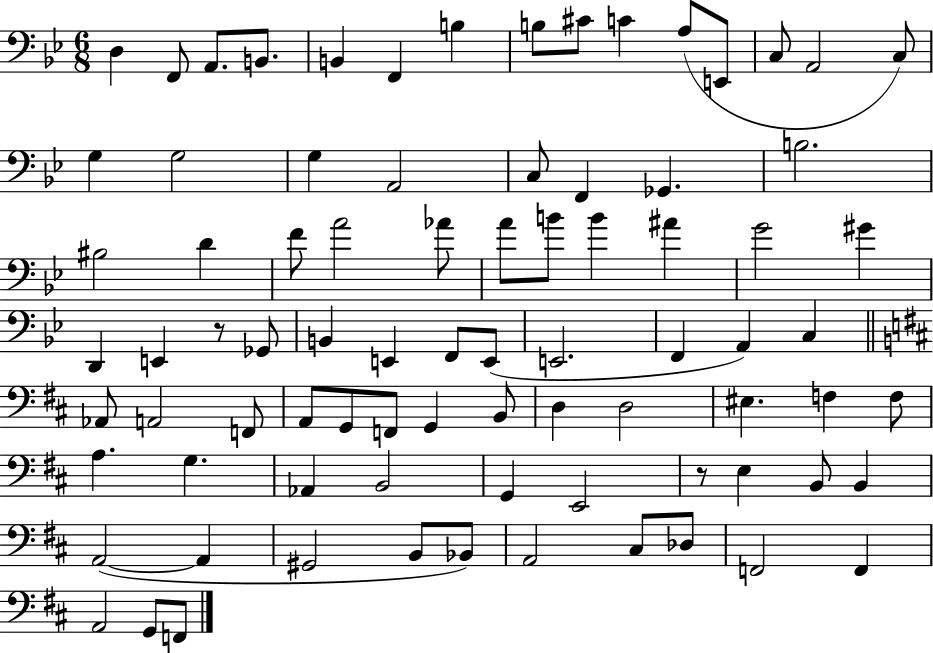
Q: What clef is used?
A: bass